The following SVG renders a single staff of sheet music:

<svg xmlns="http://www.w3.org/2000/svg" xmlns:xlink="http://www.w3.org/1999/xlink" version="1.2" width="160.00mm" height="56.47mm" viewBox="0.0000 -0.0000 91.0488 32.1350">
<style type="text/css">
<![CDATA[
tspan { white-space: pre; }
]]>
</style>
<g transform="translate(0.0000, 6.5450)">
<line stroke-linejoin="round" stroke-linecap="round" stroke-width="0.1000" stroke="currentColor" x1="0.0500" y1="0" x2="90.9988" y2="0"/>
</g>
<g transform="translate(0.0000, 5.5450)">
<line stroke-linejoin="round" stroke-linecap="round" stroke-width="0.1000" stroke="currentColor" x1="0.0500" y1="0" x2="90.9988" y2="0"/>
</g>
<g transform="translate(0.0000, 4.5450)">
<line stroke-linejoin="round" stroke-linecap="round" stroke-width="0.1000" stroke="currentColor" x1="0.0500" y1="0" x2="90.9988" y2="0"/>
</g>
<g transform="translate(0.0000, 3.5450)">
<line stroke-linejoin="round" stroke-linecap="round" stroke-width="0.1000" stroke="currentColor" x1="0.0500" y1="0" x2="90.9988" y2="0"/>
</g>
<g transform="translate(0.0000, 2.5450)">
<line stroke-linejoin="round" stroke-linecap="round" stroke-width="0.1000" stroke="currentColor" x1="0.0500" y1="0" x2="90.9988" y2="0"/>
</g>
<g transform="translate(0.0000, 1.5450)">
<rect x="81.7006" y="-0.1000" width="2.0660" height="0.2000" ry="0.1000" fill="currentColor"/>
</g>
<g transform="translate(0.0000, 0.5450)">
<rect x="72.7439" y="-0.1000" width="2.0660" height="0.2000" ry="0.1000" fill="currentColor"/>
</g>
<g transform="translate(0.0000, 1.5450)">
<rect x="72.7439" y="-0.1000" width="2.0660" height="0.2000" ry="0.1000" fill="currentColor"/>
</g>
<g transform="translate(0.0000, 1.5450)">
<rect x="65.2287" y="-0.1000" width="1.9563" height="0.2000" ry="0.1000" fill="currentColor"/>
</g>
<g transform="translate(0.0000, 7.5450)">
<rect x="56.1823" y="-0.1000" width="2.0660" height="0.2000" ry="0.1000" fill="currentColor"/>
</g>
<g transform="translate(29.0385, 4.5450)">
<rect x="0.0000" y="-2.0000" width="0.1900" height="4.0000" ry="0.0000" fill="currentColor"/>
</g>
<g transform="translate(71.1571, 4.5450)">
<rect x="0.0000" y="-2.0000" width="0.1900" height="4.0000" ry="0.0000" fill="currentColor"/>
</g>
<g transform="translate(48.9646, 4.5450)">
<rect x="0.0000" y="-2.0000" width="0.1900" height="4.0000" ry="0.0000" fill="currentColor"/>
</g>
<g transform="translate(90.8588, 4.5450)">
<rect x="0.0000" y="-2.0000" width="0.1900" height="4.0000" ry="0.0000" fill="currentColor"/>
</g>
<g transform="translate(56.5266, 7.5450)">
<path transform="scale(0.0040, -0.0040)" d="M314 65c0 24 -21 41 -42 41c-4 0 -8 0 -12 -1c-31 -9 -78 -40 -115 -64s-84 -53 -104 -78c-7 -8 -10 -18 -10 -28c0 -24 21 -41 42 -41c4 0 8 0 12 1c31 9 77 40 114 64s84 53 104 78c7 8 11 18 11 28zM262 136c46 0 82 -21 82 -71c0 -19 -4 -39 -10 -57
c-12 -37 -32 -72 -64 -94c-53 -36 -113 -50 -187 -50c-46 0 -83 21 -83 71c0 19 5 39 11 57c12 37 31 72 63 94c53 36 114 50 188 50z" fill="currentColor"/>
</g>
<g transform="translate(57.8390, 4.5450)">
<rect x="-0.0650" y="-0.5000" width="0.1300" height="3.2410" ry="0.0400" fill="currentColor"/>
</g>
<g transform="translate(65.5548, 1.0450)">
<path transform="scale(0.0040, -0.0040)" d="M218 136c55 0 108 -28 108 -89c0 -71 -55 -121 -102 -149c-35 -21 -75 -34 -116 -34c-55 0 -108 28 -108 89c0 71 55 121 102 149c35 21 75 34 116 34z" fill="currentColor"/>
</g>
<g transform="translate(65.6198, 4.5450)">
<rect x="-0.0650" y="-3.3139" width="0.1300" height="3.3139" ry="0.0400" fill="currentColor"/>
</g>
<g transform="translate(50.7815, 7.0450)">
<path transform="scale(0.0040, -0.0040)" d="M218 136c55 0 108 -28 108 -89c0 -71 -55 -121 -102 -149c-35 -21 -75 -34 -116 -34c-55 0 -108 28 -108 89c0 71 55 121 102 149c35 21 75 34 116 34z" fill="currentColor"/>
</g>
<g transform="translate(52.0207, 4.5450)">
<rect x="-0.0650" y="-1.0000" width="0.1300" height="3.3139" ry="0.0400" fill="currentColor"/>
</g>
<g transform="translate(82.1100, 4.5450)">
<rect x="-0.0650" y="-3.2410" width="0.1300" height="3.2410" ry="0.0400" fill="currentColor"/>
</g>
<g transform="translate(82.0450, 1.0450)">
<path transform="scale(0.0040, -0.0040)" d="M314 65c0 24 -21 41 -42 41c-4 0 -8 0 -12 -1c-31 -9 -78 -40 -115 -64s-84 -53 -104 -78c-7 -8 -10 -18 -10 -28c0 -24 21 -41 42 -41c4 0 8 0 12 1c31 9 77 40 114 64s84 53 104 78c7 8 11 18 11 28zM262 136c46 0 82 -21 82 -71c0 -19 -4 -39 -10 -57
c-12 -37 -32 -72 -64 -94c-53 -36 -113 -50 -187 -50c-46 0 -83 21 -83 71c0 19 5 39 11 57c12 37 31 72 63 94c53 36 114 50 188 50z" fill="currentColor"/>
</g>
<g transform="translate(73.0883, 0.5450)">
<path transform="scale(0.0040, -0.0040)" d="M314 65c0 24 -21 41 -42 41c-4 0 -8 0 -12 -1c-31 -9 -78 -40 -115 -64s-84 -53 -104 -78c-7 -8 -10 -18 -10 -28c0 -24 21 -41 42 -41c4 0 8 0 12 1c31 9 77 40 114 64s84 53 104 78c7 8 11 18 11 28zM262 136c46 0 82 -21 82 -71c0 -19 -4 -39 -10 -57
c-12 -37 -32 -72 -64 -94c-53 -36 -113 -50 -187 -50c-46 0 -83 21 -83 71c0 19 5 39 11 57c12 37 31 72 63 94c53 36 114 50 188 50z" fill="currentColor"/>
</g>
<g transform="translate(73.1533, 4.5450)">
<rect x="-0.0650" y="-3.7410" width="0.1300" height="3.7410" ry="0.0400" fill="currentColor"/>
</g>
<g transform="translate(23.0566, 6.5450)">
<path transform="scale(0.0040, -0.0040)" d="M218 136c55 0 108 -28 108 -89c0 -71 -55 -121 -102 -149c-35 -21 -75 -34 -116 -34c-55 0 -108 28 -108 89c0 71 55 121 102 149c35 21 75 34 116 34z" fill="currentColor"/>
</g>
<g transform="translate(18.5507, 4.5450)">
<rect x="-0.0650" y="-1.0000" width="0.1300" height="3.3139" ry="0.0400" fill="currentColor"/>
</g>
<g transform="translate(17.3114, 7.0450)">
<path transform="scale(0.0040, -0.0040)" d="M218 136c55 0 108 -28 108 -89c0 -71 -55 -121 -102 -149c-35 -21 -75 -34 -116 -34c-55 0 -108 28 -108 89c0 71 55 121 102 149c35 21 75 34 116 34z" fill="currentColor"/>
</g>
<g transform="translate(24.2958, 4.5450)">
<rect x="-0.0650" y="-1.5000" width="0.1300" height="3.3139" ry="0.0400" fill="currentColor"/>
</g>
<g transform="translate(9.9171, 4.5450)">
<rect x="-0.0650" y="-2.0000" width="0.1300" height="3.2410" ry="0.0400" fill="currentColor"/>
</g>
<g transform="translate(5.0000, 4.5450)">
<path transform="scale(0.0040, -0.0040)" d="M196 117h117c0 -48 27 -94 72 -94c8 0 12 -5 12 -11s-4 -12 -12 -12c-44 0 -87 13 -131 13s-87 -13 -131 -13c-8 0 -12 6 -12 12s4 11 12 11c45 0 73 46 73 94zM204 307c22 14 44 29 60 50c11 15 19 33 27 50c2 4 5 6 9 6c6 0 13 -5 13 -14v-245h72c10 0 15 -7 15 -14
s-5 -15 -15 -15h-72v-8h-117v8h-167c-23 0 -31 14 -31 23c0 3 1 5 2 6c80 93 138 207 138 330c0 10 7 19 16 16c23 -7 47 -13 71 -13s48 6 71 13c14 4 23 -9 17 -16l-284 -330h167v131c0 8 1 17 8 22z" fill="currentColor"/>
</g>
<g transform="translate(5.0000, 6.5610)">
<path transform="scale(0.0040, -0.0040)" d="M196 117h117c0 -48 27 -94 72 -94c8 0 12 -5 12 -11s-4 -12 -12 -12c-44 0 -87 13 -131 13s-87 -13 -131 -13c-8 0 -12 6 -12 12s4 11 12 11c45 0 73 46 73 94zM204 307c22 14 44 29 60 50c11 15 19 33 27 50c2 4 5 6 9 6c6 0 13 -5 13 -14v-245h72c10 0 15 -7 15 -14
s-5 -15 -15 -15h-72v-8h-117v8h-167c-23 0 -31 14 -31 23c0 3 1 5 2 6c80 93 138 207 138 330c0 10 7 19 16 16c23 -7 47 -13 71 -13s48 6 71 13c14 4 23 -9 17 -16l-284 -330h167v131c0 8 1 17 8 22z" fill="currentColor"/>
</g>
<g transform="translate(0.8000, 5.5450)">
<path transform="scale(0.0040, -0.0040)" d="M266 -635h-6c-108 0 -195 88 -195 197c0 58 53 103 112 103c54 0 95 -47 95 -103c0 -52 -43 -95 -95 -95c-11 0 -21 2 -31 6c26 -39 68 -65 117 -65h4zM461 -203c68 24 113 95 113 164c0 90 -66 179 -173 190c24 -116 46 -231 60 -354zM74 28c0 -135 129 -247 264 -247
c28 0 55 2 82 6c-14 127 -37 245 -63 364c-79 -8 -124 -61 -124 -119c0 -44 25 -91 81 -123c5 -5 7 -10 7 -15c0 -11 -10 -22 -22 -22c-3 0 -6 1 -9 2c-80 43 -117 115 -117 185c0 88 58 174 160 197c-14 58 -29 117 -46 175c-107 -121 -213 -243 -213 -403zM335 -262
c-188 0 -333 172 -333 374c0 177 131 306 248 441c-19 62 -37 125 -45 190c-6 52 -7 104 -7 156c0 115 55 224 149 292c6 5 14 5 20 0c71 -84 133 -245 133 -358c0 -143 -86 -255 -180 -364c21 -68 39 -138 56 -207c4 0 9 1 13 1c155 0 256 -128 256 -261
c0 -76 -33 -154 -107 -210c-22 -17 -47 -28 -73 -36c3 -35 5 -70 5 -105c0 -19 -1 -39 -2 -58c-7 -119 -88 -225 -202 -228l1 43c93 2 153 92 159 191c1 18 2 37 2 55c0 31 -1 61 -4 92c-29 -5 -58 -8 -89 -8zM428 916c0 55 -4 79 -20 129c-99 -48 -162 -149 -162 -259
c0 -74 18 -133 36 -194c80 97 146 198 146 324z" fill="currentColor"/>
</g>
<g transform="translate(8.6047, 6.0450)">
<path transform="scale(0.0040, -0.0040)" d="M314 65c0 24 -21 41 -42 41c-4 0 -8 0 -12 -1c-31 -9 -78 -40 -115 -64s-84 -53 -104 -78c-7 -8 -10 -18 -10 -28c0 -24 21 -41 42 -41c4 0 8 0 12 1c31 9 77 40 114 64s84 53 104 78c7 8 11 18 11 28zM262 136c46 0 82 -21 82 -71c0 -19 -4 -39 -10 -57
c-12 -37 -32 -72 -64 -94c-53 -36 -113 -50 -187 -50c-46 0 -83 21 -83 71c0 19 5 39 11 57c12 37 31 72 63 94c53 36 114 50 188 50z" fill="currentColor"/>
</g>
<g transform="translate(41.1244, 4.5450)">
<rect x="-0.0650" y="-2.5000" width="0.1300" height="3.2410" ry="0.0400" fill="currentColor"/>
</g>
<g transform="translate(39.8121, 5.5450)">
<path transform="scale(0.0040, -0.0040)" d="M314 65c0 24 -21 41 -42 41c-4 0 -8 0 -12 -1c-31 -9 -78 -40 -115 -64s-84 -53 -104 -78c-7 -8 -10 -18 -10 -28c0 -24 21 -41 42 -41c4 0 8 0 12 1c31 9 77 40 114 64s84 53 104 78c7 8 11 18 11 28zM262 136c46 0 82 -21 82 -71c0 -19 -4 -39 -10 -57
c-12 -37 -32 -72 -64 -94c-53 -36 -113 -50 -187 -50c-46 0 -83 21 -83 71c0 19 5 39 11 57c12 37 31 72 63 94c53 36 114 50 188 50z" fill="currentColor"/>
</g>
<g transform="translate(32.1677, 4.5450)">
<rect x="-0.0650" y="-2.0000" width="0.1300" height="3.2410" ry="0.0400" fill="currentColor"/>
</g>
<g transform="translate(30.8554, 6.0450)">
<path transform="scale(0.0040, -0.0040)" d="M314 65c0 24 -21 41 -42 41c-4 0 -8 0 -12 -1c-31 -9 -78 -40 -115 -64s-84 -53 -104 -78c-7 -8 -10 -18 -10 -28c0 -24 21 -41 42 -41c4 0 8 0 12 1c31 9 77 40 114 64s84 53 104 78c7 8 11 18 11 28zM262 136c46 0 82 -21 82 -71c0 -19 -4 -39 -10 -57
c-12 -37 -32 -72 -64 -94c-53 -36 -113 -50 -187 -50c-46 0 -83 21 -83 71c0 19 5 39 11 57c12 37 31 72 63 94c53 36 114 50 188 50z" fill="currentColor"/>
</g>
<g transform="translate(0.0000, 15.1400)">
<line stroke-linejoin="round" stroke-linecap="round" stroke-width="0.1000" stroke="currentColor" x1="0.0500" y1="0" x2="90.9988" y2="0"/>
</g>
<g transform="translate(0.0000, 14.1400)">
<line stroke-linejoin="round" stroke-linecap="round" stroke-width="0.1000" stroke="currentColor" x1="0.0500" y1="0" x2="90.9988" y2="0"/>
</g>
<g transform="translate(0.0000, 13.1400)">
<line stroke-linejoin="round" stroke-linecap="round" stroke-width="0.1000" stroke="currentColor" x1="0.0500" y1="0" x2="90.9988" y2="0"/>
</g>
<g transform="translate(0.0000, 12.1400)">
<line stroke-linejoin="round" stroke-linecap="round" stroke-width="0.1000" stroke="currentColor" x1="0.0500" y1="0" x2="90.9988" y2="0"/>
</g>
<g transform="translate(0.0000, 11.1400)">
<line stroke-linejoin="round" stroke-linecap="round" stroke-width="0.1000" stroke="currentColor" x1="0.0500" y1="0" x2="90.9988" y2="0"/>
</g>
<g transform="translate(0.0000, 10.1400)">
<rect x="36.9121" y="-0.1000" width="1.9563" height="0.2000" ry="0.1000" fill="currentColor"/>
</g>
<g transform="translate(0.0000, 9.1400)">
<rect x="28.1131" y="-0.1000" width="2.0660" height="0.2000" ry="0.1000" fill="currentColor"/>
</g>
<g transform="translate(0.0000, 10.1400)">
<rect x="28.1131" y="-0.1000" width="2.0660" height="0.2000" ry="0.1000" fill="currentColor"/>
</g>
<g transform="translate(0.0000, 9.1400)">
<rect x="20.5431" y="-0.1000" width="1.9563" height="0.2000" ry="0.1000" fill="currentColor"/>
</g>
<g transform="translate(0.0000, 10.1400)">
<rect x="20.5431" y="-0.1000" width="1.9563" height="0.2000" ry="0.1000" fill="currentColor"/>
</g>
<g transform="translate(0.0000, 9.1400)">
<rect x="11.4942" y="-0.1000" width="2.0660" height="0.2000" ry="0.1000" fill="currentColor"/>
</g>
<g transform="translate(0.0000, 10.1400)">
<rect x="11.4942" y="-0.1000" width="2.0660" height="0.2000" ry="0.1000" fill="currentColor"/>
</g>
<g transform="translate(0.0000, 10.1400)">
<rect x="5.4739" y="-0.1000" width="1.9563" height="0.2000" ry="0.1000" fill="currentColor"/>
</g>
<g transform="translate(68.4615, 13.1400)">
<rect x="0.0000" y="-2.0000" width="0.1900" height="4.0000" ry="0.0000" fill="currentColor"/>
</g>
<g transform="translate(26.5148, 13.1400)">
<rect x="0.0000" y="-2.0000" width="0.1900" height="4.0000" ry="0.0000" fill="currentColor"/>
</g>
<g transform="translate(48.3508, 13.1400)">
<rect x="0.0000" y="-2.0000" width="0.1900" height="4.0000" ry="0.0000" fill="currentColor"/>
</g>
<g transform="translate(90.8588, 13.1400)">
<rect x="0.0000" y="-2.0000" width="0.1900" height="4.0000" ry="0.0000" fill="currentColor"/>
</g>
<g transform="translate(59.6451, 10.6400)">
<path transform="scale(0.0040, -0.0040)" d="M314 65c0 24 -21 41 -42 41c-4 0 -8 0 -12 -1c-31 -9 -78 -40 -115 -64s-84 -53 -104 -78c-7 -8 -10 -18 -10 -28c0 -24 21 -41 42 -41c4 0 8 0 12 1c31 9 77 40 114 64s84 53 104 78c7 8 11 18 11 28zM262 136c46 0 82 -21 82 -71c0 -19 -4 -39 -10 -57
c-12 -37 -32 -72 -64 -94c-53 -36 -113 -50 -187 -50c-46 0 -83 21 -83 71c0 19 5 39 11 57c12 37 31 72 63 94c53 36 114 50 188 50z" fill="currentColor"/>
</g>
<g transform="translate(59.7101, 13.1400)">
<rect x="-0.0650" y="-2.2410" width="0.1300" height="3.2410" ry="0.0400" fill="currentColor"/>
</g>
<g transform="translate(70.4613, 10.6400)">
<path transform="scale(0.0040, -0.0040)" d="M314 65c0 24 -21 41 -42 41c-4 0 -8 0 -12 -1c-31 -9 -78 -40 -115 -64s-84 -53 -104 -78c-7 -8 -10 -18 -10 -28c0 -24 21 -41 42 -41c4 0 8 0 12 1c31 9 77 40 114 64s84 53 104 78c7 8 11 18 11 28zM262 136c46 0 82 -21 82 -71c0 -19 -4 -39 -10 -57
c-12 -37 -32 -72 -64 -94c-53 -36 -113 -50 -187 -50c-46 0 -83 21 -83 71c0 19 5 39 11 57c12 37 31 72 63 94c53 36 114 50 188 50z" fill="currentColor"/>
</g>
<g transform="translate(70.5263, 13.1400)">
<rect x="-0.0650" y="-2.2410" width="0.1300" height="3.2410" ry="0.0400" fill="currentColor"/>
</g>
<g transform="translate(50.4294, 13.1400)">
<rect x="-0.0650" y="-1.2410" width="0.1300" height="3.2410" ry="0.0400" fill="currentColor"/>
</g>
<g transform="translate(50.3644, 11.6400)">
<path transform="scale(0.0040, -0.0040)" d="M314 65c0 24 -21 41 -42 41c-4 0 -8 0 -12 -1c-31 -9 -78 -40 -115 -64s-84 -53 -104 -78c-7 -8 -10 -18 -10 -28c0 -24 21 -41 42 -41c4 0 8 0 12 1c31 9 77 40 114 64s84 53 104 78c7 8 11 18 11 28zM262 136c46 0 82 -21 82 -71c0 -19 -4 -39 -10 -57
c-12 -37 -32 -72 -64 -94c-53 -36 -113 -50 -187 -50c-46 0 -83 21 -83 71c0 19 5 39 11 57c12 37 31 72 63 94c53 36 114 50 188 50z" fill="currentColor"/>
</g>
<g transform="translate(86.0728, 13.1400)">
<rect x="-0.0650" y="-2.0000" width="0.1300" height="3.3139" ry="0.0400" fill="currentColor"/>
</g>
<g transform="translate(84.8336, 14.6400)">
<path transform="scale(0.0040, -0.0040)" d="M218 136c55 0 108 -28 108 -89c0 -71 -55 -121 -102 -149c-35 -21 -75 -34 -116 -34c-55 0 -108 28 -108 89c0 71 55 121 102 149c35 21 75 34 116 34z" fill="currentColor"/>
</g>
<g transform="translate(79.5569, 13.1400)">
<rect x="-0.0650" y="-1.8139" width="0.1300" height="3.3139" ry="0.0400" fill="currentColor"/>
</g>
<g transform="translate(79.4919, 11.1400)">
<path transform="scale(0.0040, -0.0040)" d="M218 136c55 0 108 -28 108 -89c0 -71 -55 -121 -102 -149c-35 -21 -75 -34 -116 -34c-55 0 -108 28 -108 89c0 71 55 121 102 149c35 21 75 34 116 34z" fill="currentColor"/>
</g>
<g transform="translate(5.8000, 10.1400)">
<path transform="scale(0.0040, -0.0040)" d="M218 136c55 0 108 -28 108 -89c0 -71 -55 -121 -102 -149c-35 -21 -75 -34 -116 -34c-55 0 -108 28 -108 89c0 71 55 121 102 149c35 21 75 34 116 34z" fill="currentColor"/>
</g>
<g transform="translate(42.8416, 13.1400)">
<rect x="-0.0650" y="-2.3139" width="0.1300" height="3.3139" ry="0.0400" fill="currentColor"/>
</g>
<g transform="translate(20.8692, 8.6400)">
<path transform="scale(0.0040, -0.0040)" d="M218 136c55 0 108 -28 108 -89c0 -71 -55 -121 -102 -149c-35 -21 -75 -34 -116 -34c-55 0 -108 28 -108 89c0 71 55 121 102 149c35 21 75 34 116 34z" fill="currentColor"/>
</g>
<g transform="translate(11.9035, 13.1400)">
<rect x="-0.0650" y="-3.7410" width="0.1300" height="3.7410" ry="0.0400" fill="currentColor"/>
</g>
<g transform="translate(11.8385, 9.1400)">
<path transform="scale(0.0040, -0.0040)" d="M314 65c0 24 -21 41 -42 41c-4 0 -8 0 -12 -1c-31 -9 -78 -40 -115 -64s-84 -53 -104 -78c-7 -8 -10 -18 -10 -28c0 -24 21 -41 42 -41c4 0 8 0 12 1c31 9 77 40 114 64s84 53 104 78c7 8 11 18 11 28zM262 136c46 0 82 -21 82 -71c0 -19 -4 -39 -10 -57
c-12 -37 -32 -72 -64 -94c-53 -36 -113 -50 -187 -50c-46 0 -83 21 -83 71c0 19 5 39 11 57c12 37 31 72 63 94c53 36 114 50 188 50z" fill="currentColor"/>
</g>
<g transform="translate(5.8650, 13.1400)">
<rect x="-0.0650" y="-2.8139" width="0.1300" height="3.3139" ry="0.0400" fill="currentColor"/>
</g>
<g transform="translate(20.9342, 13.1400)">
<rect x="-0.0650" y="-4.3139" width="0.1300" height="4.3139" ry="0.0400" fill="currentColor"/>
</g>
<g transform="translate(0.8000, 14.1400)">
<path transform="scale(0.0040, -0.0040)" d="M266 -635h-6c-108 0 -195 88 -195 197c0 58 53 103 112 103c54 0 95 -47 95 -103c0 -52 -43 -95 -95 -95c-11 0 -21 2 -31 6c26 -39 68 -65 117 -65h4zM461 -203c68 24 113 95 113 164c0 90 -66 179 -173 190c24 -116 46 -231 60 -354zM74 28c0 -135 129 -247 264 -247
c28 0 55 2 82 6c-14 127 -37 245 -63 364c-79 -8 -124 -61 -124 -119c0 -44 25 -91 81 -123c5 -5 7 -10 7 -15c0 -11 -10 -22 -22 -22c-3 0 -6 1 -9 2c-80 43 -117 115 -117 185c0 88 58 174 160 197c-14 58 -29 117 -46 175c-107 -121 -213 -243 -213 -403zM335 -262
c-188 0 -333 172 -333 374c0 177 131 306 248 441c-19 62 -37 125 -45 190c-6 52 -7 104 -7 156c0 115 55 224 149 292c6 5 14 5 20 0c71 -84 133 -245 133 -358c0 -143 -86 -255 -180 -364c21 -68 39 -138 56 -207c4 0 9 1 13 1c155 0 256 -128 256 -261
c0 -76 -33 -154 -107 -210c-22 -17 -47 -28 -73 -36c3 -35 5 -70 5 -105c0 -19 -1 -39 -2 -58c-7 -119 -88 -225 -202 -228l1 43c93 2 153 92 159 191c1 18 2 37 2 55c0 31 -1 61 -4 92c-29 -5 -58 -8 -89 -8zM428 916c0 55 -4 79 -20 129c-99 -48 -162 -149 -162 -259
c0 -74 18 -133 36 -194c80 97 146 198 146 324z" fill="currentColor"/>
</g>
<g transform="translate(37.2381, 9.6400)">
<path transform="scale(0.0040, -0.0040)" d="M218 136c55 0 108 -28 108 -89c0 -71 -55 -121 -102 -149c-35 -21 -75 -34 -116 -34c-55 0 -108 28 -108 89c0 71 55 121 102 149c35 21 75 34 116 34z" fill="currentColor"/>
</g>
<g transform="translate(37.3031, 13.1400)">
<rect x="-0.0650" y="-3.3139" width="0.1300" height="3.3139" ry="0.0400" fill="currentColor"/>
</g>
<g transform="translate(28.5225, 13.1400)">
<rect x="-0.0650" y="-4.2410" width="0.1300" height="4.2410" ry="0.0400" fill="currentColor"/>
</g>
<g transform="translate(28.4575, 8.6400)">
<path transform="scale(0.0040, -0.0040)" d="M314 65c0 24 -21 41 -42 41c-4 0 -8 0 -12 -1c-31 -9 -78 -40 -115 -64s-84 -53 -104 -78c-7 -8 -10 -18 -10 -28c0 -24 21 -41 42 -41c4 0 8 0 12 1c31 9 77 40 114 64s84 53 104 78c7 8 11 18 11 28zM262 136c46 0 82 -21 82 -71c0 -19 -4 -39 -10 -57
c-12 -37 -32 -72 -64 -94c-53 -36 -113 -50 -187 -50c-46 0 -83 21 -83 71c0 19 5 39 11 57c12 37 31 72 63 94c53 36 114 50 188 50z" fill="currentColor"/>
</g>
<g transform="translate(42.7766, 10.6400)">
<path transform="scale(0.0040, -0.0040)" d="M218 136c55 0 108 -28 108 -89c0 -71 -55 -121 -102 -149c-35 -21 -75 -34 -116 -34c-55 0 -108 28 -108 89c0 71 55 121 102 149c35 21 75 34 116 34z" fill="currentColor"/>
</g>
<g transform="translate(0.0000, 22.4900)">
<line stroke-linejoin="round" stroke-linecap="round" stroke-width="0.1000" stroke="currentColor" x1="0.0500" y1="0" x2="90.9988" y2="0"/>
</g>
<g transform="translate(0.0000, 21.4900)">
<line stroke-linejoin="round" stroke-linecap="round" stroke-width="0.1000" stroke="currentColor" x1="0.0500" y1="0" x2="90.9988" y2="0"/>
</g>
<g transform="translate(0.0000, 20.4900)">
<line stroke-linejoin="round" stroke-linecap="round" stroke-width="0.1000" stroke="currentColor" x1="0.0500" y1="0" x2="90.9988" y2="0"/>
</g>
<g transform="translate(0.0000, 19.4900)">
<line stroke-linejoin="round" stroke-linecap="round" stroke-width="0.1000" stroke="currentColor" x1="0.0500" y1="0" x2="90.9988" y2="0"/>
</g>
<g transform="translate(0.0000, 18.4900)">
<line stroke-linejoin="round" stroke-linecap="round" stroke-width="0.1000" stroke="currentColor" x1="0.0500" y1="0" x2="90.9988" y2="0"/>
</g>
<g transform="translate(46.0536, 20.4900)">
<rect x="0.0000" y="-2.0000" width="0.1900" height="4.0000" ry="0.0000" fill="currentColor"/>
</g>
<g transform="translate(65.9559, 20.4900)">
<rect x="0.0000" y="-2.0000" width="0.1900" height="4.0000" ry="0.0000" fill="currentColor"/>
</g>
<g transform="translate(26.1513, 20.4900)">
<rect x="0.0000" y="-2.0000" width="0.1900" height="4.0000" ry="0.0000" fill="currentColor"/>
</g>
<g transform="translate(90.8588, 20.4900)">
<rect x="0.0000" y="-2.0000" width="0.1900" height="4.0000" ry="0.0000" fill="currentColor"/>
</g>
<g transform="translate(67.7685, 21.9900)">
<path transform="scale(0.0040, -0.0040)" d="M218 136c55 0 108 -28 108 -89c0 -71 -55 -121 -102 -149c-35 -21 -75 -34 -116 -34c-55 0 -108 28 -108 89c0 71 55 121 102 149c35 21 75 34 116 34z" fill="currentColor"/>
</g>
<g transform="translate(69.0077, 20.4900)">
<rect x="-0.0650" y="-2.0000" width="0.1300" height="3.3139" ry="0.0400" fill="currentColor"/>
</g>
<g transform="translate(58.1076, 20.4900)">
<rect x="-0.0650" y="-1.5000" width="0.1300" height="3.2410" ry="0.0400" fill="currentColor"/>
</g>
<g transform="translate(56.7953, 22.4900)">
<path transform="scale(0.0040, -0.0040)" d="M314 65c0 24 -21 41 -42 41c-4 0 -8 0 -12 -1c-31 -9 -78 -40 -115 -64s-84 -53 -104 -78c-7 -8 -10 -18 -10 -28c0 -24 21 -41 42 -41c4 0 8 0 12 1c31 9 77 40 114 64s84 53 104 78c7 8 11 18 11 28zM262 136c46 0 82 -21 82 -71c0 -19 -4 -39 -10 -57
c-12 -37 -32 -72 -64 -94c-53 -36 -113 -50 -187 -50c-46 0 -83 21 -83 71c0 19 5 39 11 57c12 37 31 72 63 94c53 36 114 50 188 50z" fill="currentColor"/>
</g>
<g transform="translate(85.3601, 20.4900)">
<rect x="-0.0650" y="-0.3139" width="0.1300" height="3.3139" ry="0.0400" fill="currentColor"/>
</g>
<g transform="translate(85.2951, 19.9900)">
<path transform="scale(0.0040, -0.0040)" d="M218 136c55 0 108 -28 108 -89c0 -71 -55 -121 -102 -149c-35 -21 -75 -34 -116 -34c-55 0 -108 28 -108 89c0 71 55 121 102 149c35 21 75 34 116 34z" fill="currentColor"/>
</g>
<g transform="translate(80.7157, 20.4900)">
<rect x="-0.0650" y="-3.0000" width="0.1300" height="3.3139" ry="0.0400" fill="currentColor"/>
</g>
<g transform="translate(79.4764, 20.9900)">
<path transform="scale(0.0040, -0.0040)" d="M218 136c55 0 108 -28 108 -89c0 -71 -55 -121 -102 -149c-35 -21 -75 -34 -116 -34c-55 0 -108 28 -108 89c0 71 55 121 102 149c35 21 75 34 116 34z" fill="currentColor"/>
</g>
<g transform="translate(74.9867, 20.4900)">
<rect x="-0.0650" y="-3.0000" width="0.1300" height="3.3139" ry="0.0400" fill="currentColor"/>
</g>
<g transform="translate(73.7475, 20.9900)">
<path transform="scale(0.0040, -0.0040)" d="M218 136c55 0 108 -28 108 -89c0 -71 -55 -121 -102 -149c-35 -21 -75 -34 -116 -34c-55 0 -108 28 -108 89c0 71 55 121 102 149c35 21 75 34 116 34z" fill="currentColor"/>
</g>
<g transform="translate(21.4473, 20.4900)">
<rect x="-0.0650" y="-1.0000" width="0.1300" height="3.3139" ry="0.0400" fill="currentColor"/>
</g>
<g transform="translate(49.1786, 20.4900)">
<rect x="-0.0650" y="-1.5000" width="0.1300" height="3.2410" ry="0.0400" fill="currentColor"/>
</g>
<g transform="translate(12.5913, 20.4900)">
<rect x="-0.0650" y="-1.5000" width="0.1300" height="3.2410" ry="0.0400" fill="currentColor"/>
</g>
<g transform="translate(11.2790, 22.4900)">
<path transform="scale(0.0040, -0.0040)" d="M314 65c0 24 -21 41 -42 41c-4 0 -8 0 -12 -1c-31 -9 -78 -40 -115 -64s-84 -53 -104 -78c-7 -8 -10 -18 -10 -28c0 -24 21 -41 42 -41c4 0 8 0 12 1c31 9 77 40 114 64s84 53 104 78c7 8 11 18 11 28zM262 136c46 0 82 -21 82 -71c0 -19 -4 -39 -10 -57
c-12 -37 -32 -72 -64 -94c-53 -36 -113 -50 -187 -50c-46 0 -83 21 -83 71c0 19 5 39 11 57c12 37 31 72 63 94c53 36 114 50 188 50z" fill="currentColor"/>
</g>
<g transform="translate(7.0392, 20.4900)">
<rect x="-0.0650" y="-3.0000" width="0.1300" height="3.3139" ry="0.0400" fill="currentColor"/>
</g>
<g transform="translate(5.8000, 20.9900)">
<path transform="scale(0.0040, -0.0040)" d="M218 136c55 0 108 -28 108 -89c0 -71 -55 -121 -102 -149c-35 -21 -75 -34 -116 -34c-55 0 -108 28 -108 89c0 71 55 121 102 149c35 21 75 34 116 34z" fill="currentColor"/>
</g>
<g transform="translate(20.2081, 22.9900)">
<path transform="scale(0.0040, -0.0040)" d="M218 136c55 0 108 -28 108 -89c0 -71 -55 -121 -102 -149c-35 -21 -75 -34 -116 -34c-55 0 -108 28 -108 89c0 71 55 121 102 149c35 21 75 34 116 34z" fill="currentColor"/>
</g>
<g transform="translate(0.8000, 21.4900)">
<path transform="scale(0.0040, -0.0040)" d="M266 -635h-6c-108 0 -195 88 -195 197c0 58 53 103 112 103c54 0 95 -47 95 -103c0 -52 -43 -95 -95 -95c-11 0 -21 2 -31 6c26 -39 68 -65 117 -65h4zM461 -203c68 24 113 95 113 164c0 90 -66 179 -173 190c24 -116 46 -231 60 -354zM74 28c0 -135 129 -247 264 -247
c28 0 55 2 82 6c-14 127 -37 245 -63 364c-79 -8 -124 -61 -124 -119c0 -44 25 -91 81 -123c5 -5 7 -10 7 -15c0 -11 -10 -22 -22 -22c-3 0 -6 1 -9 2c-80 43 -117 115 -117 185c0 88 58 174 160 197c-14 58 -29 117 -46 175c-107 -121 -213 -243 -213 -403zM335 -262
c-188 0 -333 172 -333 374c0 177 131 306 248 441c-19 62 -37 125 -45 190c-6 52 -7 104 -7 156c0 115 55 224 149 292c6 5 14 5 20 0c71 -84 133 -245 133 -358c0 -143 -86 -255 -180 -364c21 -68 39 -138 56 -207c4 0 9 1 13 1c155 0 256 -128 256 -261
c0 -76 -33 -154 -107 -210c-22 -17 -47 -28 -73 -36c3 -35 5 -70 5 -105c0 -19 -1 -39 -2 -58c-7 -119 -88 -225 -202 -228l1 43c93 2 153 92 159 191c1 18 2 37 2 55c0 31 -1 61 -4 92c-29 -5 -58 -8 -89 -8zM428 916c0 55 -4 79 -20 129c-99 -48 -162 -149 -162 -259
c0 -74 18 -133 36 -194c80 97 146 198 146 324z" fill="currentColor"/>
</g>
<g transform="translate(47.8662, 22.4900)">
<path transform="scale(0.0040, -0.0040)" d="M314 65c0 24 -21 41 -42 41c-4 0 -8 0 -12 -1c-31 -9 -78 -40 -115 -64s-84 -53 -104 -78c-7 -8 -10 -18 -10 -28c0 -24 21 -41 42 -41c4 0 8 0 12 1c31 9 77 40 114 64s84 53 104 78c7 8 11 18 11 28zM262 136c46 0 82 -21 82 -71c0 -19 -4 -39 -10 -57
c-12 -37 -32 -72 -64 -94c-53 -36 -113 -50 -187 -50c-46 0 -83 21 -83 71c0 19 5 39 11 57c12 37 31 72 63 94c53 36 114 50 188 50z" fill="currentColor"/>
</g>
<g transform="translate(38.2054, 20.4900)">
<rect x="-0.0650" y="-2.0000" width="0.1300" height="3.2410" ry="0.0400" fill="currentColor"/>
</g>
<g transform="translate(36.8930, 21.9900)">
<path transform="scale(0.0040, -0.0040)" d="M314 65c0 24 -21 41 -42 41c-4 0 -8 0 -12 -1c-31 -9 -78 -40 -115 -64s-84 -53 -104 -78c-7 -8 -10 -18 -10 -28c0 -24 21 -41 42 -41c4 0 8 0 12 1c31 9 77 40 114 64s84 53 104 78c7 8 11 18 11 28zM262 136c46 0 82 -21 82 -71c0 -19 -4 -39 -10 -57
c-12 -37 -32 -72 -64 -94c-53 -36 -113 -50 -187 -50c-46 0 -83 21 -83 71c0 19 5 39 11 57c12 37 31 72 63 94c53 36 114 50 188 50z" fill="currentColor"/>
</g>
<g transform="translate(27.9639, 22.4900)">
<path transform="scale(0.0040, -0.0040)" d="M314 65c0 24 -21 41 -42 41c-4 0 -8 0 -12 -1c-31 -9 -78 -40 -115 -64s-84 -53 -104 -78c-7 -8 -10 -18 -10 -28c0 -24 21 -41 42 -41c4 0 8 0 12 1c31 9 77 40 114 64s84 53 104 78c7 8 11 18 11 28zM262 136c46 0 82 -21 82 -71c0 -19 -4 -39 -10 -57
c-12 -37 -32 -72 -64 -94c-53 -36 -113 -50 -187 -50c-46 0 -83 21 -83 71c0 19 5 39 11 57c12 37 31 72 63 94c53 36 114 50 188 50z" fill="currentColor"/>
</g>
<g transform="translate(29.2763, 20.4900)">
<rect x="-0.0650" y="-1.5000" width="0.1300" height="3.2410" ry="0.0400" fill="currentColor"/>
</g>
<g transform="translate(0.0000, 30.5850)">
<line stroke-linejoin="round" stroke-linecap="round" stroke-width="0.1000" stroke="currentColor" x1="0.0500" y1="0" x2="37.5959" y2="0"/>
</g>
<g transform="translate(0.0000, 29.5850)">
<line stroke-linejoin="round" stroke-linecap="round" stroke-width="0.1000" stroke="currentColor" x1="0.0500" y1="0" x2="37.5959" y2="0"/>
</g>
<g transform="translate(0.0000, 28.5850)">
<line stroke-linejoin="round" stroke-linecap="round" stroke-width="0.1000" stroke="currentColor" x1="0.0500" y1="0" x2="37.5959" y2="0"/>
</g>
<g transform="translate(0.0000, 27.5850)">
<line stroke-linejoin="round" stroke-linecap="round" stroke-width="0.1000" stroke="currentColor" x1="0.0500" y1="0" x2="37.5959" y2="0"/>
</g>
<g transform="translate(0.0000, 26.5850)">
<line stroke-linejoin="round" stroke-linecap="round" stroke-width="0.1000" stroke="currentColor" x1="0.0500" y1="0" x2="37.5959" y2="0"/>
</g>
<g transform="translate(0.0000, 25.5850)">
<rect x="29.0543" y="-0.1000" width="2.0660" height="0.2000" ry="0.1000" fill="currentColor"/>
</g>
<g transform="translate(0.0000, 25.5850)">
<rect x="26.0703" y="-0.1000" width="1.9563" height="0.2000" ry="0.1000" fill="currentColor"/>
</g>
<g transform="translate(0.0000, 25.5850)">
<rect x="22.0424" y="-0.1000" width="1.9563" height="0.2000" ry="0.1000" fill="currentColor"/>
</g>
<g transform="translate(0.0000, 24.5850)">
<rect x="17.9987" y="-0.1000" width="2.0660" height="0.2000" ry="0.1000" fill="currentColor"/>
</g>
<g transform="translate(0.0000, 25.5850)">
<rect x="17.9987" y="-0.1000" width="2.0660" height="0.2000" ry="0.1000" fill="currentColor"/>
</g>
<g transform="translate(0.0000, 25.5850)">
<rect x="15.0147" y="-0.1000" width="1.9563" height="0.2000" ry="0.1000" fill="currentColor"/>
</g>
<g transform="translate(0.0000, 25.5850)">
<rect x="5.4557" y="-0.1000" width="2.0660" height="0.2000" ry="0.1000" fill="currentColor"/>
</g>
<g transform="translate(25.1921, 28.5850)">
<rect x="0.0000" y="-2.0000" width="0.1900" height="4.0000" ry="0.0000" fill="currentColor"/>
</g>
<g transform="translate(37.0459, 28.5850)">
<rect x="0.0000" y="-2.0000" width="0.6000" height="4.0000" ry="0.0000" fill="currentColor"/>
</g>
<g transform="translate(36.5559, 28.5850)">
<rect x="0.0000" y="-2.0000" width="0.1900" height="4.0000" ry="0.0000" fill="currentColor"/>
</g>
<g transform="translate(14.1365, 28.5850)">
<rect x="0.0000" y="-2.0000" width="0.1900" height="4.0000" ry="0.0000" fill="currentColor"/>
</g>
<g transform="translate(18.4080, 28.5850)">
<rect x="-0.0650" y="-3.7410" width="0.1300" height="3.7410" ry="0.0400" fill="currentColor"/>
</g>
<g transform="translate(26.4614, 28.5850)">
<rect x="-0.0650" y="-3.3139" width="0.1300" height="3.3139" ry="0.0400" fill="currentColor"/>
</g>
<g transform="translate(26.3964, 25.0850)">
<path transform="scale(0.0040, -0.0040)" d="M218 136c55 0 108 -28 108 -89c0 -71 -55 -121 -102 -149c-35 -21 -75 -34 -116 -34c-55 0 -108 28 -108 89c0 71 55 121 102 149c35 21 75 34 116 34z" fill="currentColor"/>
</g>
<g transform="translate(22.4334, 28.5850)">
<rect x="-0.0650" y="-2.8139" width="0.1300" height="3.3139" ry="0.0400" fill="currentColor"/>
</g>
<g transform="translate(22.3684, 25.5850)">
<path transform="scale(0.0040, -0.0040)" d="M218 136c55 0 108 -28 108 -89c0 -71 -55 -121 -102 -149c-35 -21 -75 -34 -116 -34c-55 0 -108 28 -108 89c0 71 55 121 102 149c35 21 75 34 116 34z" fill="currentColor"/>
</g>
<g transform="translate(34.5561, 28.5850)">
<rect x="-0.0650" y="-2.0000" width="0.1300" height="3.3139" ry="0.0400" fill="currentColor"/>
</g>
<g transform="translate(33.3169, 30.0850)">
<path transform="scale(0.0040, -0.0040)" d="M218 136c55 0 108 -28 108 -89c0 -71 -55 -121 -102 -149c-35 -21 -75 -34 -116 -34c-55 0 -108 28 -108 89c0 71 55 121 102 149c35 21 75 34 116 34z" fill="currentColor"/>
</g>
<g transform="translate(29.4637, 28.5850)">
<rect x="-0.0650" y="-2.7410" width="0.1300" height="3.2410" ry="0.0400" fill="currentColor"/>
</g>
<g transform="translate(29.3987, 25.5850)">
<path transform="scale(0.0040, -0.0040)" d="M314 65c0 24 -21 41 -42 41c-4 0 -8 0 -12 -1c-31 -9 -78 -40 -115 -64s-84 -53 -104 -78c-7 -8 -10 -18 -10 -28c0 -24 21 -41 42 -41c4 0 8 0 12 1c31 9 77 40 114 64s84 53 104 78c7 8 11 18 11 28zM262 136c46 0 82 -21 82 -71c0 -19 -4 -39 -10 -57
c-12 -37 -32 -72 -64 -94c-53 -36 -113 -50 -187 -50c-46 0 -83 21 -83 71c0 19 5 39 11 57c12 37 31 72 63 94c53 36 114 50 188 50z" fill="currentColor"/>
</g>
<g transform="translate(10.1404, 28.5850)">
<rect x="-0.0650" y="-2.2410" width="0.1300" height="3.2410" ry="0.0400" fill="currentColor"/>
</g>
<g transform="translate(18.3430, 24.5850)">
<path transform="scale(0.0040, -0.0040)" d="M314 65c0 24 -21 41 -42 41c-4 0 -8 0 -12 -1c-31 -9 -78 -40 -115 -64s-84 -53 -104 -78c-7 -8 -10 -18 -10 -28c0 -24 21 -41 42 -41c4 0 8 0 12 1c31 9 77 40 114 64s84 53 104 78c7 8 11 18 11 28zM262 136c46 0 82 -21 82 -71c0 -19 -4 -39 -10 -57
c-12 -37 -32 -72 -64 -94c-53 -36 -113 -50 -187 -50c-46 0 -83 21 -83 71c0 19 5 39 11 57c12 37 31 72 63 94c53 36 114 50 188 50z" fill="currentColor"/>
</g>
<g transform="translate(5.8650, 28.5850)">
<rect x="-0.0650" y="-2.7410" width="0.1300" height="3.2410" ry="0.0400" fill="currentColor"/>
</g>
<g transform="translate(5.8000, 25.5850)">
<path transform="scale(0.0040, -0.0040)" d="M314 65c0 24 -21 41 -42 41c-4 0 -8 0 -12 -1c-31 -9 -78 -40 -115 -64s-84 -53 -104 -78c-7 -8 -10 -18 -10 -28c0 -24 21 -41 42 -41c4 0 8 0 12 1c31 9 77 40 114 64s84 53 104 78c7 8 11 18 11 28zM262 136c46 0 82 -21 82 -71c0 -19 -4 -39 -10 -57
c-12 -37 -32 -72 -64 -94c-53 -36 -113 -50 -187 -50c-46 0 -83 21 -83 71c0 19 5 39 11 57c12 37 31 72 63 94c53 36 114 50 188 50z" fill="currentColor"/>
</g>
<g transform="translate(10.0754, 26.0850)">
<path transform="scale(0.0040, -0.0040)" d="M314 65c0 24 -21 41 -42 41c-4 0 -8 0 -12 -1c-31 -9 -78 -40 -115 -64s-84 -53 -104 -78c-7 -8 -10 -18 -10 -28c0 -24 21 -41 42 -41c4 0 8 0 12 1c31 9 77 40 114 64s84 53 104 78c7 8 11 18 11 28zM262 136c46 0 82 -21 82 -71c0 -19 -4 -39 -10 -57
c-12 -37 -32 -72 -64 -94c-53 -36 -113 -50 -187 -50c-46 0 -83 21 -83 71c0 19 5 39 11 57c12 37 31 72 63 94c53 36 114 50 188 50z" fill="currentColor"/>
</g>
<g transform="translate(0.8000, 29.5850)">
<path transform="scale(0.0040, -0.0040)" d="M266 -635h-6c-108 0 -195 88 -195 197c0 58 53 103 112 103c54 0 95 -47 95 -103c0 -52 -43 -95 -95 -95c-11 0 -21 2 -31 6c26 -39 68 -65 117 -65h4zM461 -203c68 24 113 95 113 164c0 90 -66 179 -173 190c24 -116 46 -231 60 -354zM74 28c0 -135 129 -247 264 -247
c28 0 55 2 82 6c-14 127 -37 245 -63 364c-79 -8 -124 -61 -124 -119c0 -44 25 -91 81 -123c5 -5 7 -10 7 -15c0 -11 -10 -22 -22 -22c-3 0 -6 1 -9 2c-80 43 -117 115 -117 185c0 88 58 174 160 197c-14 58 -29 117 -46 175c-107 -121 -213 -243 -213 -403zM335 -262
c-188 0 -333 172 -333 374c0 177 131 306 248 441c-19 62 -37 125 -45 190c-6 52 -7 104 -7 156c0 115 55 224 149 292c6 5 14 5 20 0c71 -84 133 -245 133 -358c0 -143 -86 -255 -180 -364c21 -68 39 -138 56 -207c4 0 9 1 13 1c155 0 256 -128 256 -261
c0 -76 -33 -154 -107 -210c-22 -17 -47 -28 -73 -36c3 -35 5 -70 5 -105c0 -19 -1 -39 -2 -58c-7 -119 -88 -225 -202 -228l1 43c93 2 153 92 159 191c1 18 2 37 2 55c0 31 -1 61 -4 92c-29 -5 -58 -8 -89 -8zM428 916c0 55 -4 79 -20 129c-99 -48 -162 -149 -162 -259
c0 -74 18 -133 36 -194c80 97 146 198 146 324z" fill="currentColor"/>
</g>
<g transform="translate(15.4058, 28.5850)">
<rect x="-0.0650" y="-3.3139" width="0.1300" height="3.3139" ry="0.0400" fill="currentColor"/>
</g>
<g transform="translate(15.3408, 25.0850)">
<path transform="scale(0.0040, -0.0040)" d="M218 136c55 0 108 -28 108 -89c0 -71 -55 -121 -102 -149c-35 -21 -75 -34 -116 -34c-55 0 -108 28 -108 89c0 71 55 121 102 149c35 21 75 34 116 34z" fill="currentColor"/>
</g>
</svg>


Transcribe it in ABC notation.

X:1
T:
M:4/4
L:1/8
K:C
F4 D2 E2 | F4 G4 | D2 C4 b2 | c'4 b4 |
a2 c'4 d'2 | d'4 b2 g2 | e4 g4 | g4 f2 F2 |
A2 E4 D2 | E4 F4 | E4 E4 | F2 A2 A2 c2 |
a4 g4 | b2 c'4 a2 | b2 a4 F2 |]